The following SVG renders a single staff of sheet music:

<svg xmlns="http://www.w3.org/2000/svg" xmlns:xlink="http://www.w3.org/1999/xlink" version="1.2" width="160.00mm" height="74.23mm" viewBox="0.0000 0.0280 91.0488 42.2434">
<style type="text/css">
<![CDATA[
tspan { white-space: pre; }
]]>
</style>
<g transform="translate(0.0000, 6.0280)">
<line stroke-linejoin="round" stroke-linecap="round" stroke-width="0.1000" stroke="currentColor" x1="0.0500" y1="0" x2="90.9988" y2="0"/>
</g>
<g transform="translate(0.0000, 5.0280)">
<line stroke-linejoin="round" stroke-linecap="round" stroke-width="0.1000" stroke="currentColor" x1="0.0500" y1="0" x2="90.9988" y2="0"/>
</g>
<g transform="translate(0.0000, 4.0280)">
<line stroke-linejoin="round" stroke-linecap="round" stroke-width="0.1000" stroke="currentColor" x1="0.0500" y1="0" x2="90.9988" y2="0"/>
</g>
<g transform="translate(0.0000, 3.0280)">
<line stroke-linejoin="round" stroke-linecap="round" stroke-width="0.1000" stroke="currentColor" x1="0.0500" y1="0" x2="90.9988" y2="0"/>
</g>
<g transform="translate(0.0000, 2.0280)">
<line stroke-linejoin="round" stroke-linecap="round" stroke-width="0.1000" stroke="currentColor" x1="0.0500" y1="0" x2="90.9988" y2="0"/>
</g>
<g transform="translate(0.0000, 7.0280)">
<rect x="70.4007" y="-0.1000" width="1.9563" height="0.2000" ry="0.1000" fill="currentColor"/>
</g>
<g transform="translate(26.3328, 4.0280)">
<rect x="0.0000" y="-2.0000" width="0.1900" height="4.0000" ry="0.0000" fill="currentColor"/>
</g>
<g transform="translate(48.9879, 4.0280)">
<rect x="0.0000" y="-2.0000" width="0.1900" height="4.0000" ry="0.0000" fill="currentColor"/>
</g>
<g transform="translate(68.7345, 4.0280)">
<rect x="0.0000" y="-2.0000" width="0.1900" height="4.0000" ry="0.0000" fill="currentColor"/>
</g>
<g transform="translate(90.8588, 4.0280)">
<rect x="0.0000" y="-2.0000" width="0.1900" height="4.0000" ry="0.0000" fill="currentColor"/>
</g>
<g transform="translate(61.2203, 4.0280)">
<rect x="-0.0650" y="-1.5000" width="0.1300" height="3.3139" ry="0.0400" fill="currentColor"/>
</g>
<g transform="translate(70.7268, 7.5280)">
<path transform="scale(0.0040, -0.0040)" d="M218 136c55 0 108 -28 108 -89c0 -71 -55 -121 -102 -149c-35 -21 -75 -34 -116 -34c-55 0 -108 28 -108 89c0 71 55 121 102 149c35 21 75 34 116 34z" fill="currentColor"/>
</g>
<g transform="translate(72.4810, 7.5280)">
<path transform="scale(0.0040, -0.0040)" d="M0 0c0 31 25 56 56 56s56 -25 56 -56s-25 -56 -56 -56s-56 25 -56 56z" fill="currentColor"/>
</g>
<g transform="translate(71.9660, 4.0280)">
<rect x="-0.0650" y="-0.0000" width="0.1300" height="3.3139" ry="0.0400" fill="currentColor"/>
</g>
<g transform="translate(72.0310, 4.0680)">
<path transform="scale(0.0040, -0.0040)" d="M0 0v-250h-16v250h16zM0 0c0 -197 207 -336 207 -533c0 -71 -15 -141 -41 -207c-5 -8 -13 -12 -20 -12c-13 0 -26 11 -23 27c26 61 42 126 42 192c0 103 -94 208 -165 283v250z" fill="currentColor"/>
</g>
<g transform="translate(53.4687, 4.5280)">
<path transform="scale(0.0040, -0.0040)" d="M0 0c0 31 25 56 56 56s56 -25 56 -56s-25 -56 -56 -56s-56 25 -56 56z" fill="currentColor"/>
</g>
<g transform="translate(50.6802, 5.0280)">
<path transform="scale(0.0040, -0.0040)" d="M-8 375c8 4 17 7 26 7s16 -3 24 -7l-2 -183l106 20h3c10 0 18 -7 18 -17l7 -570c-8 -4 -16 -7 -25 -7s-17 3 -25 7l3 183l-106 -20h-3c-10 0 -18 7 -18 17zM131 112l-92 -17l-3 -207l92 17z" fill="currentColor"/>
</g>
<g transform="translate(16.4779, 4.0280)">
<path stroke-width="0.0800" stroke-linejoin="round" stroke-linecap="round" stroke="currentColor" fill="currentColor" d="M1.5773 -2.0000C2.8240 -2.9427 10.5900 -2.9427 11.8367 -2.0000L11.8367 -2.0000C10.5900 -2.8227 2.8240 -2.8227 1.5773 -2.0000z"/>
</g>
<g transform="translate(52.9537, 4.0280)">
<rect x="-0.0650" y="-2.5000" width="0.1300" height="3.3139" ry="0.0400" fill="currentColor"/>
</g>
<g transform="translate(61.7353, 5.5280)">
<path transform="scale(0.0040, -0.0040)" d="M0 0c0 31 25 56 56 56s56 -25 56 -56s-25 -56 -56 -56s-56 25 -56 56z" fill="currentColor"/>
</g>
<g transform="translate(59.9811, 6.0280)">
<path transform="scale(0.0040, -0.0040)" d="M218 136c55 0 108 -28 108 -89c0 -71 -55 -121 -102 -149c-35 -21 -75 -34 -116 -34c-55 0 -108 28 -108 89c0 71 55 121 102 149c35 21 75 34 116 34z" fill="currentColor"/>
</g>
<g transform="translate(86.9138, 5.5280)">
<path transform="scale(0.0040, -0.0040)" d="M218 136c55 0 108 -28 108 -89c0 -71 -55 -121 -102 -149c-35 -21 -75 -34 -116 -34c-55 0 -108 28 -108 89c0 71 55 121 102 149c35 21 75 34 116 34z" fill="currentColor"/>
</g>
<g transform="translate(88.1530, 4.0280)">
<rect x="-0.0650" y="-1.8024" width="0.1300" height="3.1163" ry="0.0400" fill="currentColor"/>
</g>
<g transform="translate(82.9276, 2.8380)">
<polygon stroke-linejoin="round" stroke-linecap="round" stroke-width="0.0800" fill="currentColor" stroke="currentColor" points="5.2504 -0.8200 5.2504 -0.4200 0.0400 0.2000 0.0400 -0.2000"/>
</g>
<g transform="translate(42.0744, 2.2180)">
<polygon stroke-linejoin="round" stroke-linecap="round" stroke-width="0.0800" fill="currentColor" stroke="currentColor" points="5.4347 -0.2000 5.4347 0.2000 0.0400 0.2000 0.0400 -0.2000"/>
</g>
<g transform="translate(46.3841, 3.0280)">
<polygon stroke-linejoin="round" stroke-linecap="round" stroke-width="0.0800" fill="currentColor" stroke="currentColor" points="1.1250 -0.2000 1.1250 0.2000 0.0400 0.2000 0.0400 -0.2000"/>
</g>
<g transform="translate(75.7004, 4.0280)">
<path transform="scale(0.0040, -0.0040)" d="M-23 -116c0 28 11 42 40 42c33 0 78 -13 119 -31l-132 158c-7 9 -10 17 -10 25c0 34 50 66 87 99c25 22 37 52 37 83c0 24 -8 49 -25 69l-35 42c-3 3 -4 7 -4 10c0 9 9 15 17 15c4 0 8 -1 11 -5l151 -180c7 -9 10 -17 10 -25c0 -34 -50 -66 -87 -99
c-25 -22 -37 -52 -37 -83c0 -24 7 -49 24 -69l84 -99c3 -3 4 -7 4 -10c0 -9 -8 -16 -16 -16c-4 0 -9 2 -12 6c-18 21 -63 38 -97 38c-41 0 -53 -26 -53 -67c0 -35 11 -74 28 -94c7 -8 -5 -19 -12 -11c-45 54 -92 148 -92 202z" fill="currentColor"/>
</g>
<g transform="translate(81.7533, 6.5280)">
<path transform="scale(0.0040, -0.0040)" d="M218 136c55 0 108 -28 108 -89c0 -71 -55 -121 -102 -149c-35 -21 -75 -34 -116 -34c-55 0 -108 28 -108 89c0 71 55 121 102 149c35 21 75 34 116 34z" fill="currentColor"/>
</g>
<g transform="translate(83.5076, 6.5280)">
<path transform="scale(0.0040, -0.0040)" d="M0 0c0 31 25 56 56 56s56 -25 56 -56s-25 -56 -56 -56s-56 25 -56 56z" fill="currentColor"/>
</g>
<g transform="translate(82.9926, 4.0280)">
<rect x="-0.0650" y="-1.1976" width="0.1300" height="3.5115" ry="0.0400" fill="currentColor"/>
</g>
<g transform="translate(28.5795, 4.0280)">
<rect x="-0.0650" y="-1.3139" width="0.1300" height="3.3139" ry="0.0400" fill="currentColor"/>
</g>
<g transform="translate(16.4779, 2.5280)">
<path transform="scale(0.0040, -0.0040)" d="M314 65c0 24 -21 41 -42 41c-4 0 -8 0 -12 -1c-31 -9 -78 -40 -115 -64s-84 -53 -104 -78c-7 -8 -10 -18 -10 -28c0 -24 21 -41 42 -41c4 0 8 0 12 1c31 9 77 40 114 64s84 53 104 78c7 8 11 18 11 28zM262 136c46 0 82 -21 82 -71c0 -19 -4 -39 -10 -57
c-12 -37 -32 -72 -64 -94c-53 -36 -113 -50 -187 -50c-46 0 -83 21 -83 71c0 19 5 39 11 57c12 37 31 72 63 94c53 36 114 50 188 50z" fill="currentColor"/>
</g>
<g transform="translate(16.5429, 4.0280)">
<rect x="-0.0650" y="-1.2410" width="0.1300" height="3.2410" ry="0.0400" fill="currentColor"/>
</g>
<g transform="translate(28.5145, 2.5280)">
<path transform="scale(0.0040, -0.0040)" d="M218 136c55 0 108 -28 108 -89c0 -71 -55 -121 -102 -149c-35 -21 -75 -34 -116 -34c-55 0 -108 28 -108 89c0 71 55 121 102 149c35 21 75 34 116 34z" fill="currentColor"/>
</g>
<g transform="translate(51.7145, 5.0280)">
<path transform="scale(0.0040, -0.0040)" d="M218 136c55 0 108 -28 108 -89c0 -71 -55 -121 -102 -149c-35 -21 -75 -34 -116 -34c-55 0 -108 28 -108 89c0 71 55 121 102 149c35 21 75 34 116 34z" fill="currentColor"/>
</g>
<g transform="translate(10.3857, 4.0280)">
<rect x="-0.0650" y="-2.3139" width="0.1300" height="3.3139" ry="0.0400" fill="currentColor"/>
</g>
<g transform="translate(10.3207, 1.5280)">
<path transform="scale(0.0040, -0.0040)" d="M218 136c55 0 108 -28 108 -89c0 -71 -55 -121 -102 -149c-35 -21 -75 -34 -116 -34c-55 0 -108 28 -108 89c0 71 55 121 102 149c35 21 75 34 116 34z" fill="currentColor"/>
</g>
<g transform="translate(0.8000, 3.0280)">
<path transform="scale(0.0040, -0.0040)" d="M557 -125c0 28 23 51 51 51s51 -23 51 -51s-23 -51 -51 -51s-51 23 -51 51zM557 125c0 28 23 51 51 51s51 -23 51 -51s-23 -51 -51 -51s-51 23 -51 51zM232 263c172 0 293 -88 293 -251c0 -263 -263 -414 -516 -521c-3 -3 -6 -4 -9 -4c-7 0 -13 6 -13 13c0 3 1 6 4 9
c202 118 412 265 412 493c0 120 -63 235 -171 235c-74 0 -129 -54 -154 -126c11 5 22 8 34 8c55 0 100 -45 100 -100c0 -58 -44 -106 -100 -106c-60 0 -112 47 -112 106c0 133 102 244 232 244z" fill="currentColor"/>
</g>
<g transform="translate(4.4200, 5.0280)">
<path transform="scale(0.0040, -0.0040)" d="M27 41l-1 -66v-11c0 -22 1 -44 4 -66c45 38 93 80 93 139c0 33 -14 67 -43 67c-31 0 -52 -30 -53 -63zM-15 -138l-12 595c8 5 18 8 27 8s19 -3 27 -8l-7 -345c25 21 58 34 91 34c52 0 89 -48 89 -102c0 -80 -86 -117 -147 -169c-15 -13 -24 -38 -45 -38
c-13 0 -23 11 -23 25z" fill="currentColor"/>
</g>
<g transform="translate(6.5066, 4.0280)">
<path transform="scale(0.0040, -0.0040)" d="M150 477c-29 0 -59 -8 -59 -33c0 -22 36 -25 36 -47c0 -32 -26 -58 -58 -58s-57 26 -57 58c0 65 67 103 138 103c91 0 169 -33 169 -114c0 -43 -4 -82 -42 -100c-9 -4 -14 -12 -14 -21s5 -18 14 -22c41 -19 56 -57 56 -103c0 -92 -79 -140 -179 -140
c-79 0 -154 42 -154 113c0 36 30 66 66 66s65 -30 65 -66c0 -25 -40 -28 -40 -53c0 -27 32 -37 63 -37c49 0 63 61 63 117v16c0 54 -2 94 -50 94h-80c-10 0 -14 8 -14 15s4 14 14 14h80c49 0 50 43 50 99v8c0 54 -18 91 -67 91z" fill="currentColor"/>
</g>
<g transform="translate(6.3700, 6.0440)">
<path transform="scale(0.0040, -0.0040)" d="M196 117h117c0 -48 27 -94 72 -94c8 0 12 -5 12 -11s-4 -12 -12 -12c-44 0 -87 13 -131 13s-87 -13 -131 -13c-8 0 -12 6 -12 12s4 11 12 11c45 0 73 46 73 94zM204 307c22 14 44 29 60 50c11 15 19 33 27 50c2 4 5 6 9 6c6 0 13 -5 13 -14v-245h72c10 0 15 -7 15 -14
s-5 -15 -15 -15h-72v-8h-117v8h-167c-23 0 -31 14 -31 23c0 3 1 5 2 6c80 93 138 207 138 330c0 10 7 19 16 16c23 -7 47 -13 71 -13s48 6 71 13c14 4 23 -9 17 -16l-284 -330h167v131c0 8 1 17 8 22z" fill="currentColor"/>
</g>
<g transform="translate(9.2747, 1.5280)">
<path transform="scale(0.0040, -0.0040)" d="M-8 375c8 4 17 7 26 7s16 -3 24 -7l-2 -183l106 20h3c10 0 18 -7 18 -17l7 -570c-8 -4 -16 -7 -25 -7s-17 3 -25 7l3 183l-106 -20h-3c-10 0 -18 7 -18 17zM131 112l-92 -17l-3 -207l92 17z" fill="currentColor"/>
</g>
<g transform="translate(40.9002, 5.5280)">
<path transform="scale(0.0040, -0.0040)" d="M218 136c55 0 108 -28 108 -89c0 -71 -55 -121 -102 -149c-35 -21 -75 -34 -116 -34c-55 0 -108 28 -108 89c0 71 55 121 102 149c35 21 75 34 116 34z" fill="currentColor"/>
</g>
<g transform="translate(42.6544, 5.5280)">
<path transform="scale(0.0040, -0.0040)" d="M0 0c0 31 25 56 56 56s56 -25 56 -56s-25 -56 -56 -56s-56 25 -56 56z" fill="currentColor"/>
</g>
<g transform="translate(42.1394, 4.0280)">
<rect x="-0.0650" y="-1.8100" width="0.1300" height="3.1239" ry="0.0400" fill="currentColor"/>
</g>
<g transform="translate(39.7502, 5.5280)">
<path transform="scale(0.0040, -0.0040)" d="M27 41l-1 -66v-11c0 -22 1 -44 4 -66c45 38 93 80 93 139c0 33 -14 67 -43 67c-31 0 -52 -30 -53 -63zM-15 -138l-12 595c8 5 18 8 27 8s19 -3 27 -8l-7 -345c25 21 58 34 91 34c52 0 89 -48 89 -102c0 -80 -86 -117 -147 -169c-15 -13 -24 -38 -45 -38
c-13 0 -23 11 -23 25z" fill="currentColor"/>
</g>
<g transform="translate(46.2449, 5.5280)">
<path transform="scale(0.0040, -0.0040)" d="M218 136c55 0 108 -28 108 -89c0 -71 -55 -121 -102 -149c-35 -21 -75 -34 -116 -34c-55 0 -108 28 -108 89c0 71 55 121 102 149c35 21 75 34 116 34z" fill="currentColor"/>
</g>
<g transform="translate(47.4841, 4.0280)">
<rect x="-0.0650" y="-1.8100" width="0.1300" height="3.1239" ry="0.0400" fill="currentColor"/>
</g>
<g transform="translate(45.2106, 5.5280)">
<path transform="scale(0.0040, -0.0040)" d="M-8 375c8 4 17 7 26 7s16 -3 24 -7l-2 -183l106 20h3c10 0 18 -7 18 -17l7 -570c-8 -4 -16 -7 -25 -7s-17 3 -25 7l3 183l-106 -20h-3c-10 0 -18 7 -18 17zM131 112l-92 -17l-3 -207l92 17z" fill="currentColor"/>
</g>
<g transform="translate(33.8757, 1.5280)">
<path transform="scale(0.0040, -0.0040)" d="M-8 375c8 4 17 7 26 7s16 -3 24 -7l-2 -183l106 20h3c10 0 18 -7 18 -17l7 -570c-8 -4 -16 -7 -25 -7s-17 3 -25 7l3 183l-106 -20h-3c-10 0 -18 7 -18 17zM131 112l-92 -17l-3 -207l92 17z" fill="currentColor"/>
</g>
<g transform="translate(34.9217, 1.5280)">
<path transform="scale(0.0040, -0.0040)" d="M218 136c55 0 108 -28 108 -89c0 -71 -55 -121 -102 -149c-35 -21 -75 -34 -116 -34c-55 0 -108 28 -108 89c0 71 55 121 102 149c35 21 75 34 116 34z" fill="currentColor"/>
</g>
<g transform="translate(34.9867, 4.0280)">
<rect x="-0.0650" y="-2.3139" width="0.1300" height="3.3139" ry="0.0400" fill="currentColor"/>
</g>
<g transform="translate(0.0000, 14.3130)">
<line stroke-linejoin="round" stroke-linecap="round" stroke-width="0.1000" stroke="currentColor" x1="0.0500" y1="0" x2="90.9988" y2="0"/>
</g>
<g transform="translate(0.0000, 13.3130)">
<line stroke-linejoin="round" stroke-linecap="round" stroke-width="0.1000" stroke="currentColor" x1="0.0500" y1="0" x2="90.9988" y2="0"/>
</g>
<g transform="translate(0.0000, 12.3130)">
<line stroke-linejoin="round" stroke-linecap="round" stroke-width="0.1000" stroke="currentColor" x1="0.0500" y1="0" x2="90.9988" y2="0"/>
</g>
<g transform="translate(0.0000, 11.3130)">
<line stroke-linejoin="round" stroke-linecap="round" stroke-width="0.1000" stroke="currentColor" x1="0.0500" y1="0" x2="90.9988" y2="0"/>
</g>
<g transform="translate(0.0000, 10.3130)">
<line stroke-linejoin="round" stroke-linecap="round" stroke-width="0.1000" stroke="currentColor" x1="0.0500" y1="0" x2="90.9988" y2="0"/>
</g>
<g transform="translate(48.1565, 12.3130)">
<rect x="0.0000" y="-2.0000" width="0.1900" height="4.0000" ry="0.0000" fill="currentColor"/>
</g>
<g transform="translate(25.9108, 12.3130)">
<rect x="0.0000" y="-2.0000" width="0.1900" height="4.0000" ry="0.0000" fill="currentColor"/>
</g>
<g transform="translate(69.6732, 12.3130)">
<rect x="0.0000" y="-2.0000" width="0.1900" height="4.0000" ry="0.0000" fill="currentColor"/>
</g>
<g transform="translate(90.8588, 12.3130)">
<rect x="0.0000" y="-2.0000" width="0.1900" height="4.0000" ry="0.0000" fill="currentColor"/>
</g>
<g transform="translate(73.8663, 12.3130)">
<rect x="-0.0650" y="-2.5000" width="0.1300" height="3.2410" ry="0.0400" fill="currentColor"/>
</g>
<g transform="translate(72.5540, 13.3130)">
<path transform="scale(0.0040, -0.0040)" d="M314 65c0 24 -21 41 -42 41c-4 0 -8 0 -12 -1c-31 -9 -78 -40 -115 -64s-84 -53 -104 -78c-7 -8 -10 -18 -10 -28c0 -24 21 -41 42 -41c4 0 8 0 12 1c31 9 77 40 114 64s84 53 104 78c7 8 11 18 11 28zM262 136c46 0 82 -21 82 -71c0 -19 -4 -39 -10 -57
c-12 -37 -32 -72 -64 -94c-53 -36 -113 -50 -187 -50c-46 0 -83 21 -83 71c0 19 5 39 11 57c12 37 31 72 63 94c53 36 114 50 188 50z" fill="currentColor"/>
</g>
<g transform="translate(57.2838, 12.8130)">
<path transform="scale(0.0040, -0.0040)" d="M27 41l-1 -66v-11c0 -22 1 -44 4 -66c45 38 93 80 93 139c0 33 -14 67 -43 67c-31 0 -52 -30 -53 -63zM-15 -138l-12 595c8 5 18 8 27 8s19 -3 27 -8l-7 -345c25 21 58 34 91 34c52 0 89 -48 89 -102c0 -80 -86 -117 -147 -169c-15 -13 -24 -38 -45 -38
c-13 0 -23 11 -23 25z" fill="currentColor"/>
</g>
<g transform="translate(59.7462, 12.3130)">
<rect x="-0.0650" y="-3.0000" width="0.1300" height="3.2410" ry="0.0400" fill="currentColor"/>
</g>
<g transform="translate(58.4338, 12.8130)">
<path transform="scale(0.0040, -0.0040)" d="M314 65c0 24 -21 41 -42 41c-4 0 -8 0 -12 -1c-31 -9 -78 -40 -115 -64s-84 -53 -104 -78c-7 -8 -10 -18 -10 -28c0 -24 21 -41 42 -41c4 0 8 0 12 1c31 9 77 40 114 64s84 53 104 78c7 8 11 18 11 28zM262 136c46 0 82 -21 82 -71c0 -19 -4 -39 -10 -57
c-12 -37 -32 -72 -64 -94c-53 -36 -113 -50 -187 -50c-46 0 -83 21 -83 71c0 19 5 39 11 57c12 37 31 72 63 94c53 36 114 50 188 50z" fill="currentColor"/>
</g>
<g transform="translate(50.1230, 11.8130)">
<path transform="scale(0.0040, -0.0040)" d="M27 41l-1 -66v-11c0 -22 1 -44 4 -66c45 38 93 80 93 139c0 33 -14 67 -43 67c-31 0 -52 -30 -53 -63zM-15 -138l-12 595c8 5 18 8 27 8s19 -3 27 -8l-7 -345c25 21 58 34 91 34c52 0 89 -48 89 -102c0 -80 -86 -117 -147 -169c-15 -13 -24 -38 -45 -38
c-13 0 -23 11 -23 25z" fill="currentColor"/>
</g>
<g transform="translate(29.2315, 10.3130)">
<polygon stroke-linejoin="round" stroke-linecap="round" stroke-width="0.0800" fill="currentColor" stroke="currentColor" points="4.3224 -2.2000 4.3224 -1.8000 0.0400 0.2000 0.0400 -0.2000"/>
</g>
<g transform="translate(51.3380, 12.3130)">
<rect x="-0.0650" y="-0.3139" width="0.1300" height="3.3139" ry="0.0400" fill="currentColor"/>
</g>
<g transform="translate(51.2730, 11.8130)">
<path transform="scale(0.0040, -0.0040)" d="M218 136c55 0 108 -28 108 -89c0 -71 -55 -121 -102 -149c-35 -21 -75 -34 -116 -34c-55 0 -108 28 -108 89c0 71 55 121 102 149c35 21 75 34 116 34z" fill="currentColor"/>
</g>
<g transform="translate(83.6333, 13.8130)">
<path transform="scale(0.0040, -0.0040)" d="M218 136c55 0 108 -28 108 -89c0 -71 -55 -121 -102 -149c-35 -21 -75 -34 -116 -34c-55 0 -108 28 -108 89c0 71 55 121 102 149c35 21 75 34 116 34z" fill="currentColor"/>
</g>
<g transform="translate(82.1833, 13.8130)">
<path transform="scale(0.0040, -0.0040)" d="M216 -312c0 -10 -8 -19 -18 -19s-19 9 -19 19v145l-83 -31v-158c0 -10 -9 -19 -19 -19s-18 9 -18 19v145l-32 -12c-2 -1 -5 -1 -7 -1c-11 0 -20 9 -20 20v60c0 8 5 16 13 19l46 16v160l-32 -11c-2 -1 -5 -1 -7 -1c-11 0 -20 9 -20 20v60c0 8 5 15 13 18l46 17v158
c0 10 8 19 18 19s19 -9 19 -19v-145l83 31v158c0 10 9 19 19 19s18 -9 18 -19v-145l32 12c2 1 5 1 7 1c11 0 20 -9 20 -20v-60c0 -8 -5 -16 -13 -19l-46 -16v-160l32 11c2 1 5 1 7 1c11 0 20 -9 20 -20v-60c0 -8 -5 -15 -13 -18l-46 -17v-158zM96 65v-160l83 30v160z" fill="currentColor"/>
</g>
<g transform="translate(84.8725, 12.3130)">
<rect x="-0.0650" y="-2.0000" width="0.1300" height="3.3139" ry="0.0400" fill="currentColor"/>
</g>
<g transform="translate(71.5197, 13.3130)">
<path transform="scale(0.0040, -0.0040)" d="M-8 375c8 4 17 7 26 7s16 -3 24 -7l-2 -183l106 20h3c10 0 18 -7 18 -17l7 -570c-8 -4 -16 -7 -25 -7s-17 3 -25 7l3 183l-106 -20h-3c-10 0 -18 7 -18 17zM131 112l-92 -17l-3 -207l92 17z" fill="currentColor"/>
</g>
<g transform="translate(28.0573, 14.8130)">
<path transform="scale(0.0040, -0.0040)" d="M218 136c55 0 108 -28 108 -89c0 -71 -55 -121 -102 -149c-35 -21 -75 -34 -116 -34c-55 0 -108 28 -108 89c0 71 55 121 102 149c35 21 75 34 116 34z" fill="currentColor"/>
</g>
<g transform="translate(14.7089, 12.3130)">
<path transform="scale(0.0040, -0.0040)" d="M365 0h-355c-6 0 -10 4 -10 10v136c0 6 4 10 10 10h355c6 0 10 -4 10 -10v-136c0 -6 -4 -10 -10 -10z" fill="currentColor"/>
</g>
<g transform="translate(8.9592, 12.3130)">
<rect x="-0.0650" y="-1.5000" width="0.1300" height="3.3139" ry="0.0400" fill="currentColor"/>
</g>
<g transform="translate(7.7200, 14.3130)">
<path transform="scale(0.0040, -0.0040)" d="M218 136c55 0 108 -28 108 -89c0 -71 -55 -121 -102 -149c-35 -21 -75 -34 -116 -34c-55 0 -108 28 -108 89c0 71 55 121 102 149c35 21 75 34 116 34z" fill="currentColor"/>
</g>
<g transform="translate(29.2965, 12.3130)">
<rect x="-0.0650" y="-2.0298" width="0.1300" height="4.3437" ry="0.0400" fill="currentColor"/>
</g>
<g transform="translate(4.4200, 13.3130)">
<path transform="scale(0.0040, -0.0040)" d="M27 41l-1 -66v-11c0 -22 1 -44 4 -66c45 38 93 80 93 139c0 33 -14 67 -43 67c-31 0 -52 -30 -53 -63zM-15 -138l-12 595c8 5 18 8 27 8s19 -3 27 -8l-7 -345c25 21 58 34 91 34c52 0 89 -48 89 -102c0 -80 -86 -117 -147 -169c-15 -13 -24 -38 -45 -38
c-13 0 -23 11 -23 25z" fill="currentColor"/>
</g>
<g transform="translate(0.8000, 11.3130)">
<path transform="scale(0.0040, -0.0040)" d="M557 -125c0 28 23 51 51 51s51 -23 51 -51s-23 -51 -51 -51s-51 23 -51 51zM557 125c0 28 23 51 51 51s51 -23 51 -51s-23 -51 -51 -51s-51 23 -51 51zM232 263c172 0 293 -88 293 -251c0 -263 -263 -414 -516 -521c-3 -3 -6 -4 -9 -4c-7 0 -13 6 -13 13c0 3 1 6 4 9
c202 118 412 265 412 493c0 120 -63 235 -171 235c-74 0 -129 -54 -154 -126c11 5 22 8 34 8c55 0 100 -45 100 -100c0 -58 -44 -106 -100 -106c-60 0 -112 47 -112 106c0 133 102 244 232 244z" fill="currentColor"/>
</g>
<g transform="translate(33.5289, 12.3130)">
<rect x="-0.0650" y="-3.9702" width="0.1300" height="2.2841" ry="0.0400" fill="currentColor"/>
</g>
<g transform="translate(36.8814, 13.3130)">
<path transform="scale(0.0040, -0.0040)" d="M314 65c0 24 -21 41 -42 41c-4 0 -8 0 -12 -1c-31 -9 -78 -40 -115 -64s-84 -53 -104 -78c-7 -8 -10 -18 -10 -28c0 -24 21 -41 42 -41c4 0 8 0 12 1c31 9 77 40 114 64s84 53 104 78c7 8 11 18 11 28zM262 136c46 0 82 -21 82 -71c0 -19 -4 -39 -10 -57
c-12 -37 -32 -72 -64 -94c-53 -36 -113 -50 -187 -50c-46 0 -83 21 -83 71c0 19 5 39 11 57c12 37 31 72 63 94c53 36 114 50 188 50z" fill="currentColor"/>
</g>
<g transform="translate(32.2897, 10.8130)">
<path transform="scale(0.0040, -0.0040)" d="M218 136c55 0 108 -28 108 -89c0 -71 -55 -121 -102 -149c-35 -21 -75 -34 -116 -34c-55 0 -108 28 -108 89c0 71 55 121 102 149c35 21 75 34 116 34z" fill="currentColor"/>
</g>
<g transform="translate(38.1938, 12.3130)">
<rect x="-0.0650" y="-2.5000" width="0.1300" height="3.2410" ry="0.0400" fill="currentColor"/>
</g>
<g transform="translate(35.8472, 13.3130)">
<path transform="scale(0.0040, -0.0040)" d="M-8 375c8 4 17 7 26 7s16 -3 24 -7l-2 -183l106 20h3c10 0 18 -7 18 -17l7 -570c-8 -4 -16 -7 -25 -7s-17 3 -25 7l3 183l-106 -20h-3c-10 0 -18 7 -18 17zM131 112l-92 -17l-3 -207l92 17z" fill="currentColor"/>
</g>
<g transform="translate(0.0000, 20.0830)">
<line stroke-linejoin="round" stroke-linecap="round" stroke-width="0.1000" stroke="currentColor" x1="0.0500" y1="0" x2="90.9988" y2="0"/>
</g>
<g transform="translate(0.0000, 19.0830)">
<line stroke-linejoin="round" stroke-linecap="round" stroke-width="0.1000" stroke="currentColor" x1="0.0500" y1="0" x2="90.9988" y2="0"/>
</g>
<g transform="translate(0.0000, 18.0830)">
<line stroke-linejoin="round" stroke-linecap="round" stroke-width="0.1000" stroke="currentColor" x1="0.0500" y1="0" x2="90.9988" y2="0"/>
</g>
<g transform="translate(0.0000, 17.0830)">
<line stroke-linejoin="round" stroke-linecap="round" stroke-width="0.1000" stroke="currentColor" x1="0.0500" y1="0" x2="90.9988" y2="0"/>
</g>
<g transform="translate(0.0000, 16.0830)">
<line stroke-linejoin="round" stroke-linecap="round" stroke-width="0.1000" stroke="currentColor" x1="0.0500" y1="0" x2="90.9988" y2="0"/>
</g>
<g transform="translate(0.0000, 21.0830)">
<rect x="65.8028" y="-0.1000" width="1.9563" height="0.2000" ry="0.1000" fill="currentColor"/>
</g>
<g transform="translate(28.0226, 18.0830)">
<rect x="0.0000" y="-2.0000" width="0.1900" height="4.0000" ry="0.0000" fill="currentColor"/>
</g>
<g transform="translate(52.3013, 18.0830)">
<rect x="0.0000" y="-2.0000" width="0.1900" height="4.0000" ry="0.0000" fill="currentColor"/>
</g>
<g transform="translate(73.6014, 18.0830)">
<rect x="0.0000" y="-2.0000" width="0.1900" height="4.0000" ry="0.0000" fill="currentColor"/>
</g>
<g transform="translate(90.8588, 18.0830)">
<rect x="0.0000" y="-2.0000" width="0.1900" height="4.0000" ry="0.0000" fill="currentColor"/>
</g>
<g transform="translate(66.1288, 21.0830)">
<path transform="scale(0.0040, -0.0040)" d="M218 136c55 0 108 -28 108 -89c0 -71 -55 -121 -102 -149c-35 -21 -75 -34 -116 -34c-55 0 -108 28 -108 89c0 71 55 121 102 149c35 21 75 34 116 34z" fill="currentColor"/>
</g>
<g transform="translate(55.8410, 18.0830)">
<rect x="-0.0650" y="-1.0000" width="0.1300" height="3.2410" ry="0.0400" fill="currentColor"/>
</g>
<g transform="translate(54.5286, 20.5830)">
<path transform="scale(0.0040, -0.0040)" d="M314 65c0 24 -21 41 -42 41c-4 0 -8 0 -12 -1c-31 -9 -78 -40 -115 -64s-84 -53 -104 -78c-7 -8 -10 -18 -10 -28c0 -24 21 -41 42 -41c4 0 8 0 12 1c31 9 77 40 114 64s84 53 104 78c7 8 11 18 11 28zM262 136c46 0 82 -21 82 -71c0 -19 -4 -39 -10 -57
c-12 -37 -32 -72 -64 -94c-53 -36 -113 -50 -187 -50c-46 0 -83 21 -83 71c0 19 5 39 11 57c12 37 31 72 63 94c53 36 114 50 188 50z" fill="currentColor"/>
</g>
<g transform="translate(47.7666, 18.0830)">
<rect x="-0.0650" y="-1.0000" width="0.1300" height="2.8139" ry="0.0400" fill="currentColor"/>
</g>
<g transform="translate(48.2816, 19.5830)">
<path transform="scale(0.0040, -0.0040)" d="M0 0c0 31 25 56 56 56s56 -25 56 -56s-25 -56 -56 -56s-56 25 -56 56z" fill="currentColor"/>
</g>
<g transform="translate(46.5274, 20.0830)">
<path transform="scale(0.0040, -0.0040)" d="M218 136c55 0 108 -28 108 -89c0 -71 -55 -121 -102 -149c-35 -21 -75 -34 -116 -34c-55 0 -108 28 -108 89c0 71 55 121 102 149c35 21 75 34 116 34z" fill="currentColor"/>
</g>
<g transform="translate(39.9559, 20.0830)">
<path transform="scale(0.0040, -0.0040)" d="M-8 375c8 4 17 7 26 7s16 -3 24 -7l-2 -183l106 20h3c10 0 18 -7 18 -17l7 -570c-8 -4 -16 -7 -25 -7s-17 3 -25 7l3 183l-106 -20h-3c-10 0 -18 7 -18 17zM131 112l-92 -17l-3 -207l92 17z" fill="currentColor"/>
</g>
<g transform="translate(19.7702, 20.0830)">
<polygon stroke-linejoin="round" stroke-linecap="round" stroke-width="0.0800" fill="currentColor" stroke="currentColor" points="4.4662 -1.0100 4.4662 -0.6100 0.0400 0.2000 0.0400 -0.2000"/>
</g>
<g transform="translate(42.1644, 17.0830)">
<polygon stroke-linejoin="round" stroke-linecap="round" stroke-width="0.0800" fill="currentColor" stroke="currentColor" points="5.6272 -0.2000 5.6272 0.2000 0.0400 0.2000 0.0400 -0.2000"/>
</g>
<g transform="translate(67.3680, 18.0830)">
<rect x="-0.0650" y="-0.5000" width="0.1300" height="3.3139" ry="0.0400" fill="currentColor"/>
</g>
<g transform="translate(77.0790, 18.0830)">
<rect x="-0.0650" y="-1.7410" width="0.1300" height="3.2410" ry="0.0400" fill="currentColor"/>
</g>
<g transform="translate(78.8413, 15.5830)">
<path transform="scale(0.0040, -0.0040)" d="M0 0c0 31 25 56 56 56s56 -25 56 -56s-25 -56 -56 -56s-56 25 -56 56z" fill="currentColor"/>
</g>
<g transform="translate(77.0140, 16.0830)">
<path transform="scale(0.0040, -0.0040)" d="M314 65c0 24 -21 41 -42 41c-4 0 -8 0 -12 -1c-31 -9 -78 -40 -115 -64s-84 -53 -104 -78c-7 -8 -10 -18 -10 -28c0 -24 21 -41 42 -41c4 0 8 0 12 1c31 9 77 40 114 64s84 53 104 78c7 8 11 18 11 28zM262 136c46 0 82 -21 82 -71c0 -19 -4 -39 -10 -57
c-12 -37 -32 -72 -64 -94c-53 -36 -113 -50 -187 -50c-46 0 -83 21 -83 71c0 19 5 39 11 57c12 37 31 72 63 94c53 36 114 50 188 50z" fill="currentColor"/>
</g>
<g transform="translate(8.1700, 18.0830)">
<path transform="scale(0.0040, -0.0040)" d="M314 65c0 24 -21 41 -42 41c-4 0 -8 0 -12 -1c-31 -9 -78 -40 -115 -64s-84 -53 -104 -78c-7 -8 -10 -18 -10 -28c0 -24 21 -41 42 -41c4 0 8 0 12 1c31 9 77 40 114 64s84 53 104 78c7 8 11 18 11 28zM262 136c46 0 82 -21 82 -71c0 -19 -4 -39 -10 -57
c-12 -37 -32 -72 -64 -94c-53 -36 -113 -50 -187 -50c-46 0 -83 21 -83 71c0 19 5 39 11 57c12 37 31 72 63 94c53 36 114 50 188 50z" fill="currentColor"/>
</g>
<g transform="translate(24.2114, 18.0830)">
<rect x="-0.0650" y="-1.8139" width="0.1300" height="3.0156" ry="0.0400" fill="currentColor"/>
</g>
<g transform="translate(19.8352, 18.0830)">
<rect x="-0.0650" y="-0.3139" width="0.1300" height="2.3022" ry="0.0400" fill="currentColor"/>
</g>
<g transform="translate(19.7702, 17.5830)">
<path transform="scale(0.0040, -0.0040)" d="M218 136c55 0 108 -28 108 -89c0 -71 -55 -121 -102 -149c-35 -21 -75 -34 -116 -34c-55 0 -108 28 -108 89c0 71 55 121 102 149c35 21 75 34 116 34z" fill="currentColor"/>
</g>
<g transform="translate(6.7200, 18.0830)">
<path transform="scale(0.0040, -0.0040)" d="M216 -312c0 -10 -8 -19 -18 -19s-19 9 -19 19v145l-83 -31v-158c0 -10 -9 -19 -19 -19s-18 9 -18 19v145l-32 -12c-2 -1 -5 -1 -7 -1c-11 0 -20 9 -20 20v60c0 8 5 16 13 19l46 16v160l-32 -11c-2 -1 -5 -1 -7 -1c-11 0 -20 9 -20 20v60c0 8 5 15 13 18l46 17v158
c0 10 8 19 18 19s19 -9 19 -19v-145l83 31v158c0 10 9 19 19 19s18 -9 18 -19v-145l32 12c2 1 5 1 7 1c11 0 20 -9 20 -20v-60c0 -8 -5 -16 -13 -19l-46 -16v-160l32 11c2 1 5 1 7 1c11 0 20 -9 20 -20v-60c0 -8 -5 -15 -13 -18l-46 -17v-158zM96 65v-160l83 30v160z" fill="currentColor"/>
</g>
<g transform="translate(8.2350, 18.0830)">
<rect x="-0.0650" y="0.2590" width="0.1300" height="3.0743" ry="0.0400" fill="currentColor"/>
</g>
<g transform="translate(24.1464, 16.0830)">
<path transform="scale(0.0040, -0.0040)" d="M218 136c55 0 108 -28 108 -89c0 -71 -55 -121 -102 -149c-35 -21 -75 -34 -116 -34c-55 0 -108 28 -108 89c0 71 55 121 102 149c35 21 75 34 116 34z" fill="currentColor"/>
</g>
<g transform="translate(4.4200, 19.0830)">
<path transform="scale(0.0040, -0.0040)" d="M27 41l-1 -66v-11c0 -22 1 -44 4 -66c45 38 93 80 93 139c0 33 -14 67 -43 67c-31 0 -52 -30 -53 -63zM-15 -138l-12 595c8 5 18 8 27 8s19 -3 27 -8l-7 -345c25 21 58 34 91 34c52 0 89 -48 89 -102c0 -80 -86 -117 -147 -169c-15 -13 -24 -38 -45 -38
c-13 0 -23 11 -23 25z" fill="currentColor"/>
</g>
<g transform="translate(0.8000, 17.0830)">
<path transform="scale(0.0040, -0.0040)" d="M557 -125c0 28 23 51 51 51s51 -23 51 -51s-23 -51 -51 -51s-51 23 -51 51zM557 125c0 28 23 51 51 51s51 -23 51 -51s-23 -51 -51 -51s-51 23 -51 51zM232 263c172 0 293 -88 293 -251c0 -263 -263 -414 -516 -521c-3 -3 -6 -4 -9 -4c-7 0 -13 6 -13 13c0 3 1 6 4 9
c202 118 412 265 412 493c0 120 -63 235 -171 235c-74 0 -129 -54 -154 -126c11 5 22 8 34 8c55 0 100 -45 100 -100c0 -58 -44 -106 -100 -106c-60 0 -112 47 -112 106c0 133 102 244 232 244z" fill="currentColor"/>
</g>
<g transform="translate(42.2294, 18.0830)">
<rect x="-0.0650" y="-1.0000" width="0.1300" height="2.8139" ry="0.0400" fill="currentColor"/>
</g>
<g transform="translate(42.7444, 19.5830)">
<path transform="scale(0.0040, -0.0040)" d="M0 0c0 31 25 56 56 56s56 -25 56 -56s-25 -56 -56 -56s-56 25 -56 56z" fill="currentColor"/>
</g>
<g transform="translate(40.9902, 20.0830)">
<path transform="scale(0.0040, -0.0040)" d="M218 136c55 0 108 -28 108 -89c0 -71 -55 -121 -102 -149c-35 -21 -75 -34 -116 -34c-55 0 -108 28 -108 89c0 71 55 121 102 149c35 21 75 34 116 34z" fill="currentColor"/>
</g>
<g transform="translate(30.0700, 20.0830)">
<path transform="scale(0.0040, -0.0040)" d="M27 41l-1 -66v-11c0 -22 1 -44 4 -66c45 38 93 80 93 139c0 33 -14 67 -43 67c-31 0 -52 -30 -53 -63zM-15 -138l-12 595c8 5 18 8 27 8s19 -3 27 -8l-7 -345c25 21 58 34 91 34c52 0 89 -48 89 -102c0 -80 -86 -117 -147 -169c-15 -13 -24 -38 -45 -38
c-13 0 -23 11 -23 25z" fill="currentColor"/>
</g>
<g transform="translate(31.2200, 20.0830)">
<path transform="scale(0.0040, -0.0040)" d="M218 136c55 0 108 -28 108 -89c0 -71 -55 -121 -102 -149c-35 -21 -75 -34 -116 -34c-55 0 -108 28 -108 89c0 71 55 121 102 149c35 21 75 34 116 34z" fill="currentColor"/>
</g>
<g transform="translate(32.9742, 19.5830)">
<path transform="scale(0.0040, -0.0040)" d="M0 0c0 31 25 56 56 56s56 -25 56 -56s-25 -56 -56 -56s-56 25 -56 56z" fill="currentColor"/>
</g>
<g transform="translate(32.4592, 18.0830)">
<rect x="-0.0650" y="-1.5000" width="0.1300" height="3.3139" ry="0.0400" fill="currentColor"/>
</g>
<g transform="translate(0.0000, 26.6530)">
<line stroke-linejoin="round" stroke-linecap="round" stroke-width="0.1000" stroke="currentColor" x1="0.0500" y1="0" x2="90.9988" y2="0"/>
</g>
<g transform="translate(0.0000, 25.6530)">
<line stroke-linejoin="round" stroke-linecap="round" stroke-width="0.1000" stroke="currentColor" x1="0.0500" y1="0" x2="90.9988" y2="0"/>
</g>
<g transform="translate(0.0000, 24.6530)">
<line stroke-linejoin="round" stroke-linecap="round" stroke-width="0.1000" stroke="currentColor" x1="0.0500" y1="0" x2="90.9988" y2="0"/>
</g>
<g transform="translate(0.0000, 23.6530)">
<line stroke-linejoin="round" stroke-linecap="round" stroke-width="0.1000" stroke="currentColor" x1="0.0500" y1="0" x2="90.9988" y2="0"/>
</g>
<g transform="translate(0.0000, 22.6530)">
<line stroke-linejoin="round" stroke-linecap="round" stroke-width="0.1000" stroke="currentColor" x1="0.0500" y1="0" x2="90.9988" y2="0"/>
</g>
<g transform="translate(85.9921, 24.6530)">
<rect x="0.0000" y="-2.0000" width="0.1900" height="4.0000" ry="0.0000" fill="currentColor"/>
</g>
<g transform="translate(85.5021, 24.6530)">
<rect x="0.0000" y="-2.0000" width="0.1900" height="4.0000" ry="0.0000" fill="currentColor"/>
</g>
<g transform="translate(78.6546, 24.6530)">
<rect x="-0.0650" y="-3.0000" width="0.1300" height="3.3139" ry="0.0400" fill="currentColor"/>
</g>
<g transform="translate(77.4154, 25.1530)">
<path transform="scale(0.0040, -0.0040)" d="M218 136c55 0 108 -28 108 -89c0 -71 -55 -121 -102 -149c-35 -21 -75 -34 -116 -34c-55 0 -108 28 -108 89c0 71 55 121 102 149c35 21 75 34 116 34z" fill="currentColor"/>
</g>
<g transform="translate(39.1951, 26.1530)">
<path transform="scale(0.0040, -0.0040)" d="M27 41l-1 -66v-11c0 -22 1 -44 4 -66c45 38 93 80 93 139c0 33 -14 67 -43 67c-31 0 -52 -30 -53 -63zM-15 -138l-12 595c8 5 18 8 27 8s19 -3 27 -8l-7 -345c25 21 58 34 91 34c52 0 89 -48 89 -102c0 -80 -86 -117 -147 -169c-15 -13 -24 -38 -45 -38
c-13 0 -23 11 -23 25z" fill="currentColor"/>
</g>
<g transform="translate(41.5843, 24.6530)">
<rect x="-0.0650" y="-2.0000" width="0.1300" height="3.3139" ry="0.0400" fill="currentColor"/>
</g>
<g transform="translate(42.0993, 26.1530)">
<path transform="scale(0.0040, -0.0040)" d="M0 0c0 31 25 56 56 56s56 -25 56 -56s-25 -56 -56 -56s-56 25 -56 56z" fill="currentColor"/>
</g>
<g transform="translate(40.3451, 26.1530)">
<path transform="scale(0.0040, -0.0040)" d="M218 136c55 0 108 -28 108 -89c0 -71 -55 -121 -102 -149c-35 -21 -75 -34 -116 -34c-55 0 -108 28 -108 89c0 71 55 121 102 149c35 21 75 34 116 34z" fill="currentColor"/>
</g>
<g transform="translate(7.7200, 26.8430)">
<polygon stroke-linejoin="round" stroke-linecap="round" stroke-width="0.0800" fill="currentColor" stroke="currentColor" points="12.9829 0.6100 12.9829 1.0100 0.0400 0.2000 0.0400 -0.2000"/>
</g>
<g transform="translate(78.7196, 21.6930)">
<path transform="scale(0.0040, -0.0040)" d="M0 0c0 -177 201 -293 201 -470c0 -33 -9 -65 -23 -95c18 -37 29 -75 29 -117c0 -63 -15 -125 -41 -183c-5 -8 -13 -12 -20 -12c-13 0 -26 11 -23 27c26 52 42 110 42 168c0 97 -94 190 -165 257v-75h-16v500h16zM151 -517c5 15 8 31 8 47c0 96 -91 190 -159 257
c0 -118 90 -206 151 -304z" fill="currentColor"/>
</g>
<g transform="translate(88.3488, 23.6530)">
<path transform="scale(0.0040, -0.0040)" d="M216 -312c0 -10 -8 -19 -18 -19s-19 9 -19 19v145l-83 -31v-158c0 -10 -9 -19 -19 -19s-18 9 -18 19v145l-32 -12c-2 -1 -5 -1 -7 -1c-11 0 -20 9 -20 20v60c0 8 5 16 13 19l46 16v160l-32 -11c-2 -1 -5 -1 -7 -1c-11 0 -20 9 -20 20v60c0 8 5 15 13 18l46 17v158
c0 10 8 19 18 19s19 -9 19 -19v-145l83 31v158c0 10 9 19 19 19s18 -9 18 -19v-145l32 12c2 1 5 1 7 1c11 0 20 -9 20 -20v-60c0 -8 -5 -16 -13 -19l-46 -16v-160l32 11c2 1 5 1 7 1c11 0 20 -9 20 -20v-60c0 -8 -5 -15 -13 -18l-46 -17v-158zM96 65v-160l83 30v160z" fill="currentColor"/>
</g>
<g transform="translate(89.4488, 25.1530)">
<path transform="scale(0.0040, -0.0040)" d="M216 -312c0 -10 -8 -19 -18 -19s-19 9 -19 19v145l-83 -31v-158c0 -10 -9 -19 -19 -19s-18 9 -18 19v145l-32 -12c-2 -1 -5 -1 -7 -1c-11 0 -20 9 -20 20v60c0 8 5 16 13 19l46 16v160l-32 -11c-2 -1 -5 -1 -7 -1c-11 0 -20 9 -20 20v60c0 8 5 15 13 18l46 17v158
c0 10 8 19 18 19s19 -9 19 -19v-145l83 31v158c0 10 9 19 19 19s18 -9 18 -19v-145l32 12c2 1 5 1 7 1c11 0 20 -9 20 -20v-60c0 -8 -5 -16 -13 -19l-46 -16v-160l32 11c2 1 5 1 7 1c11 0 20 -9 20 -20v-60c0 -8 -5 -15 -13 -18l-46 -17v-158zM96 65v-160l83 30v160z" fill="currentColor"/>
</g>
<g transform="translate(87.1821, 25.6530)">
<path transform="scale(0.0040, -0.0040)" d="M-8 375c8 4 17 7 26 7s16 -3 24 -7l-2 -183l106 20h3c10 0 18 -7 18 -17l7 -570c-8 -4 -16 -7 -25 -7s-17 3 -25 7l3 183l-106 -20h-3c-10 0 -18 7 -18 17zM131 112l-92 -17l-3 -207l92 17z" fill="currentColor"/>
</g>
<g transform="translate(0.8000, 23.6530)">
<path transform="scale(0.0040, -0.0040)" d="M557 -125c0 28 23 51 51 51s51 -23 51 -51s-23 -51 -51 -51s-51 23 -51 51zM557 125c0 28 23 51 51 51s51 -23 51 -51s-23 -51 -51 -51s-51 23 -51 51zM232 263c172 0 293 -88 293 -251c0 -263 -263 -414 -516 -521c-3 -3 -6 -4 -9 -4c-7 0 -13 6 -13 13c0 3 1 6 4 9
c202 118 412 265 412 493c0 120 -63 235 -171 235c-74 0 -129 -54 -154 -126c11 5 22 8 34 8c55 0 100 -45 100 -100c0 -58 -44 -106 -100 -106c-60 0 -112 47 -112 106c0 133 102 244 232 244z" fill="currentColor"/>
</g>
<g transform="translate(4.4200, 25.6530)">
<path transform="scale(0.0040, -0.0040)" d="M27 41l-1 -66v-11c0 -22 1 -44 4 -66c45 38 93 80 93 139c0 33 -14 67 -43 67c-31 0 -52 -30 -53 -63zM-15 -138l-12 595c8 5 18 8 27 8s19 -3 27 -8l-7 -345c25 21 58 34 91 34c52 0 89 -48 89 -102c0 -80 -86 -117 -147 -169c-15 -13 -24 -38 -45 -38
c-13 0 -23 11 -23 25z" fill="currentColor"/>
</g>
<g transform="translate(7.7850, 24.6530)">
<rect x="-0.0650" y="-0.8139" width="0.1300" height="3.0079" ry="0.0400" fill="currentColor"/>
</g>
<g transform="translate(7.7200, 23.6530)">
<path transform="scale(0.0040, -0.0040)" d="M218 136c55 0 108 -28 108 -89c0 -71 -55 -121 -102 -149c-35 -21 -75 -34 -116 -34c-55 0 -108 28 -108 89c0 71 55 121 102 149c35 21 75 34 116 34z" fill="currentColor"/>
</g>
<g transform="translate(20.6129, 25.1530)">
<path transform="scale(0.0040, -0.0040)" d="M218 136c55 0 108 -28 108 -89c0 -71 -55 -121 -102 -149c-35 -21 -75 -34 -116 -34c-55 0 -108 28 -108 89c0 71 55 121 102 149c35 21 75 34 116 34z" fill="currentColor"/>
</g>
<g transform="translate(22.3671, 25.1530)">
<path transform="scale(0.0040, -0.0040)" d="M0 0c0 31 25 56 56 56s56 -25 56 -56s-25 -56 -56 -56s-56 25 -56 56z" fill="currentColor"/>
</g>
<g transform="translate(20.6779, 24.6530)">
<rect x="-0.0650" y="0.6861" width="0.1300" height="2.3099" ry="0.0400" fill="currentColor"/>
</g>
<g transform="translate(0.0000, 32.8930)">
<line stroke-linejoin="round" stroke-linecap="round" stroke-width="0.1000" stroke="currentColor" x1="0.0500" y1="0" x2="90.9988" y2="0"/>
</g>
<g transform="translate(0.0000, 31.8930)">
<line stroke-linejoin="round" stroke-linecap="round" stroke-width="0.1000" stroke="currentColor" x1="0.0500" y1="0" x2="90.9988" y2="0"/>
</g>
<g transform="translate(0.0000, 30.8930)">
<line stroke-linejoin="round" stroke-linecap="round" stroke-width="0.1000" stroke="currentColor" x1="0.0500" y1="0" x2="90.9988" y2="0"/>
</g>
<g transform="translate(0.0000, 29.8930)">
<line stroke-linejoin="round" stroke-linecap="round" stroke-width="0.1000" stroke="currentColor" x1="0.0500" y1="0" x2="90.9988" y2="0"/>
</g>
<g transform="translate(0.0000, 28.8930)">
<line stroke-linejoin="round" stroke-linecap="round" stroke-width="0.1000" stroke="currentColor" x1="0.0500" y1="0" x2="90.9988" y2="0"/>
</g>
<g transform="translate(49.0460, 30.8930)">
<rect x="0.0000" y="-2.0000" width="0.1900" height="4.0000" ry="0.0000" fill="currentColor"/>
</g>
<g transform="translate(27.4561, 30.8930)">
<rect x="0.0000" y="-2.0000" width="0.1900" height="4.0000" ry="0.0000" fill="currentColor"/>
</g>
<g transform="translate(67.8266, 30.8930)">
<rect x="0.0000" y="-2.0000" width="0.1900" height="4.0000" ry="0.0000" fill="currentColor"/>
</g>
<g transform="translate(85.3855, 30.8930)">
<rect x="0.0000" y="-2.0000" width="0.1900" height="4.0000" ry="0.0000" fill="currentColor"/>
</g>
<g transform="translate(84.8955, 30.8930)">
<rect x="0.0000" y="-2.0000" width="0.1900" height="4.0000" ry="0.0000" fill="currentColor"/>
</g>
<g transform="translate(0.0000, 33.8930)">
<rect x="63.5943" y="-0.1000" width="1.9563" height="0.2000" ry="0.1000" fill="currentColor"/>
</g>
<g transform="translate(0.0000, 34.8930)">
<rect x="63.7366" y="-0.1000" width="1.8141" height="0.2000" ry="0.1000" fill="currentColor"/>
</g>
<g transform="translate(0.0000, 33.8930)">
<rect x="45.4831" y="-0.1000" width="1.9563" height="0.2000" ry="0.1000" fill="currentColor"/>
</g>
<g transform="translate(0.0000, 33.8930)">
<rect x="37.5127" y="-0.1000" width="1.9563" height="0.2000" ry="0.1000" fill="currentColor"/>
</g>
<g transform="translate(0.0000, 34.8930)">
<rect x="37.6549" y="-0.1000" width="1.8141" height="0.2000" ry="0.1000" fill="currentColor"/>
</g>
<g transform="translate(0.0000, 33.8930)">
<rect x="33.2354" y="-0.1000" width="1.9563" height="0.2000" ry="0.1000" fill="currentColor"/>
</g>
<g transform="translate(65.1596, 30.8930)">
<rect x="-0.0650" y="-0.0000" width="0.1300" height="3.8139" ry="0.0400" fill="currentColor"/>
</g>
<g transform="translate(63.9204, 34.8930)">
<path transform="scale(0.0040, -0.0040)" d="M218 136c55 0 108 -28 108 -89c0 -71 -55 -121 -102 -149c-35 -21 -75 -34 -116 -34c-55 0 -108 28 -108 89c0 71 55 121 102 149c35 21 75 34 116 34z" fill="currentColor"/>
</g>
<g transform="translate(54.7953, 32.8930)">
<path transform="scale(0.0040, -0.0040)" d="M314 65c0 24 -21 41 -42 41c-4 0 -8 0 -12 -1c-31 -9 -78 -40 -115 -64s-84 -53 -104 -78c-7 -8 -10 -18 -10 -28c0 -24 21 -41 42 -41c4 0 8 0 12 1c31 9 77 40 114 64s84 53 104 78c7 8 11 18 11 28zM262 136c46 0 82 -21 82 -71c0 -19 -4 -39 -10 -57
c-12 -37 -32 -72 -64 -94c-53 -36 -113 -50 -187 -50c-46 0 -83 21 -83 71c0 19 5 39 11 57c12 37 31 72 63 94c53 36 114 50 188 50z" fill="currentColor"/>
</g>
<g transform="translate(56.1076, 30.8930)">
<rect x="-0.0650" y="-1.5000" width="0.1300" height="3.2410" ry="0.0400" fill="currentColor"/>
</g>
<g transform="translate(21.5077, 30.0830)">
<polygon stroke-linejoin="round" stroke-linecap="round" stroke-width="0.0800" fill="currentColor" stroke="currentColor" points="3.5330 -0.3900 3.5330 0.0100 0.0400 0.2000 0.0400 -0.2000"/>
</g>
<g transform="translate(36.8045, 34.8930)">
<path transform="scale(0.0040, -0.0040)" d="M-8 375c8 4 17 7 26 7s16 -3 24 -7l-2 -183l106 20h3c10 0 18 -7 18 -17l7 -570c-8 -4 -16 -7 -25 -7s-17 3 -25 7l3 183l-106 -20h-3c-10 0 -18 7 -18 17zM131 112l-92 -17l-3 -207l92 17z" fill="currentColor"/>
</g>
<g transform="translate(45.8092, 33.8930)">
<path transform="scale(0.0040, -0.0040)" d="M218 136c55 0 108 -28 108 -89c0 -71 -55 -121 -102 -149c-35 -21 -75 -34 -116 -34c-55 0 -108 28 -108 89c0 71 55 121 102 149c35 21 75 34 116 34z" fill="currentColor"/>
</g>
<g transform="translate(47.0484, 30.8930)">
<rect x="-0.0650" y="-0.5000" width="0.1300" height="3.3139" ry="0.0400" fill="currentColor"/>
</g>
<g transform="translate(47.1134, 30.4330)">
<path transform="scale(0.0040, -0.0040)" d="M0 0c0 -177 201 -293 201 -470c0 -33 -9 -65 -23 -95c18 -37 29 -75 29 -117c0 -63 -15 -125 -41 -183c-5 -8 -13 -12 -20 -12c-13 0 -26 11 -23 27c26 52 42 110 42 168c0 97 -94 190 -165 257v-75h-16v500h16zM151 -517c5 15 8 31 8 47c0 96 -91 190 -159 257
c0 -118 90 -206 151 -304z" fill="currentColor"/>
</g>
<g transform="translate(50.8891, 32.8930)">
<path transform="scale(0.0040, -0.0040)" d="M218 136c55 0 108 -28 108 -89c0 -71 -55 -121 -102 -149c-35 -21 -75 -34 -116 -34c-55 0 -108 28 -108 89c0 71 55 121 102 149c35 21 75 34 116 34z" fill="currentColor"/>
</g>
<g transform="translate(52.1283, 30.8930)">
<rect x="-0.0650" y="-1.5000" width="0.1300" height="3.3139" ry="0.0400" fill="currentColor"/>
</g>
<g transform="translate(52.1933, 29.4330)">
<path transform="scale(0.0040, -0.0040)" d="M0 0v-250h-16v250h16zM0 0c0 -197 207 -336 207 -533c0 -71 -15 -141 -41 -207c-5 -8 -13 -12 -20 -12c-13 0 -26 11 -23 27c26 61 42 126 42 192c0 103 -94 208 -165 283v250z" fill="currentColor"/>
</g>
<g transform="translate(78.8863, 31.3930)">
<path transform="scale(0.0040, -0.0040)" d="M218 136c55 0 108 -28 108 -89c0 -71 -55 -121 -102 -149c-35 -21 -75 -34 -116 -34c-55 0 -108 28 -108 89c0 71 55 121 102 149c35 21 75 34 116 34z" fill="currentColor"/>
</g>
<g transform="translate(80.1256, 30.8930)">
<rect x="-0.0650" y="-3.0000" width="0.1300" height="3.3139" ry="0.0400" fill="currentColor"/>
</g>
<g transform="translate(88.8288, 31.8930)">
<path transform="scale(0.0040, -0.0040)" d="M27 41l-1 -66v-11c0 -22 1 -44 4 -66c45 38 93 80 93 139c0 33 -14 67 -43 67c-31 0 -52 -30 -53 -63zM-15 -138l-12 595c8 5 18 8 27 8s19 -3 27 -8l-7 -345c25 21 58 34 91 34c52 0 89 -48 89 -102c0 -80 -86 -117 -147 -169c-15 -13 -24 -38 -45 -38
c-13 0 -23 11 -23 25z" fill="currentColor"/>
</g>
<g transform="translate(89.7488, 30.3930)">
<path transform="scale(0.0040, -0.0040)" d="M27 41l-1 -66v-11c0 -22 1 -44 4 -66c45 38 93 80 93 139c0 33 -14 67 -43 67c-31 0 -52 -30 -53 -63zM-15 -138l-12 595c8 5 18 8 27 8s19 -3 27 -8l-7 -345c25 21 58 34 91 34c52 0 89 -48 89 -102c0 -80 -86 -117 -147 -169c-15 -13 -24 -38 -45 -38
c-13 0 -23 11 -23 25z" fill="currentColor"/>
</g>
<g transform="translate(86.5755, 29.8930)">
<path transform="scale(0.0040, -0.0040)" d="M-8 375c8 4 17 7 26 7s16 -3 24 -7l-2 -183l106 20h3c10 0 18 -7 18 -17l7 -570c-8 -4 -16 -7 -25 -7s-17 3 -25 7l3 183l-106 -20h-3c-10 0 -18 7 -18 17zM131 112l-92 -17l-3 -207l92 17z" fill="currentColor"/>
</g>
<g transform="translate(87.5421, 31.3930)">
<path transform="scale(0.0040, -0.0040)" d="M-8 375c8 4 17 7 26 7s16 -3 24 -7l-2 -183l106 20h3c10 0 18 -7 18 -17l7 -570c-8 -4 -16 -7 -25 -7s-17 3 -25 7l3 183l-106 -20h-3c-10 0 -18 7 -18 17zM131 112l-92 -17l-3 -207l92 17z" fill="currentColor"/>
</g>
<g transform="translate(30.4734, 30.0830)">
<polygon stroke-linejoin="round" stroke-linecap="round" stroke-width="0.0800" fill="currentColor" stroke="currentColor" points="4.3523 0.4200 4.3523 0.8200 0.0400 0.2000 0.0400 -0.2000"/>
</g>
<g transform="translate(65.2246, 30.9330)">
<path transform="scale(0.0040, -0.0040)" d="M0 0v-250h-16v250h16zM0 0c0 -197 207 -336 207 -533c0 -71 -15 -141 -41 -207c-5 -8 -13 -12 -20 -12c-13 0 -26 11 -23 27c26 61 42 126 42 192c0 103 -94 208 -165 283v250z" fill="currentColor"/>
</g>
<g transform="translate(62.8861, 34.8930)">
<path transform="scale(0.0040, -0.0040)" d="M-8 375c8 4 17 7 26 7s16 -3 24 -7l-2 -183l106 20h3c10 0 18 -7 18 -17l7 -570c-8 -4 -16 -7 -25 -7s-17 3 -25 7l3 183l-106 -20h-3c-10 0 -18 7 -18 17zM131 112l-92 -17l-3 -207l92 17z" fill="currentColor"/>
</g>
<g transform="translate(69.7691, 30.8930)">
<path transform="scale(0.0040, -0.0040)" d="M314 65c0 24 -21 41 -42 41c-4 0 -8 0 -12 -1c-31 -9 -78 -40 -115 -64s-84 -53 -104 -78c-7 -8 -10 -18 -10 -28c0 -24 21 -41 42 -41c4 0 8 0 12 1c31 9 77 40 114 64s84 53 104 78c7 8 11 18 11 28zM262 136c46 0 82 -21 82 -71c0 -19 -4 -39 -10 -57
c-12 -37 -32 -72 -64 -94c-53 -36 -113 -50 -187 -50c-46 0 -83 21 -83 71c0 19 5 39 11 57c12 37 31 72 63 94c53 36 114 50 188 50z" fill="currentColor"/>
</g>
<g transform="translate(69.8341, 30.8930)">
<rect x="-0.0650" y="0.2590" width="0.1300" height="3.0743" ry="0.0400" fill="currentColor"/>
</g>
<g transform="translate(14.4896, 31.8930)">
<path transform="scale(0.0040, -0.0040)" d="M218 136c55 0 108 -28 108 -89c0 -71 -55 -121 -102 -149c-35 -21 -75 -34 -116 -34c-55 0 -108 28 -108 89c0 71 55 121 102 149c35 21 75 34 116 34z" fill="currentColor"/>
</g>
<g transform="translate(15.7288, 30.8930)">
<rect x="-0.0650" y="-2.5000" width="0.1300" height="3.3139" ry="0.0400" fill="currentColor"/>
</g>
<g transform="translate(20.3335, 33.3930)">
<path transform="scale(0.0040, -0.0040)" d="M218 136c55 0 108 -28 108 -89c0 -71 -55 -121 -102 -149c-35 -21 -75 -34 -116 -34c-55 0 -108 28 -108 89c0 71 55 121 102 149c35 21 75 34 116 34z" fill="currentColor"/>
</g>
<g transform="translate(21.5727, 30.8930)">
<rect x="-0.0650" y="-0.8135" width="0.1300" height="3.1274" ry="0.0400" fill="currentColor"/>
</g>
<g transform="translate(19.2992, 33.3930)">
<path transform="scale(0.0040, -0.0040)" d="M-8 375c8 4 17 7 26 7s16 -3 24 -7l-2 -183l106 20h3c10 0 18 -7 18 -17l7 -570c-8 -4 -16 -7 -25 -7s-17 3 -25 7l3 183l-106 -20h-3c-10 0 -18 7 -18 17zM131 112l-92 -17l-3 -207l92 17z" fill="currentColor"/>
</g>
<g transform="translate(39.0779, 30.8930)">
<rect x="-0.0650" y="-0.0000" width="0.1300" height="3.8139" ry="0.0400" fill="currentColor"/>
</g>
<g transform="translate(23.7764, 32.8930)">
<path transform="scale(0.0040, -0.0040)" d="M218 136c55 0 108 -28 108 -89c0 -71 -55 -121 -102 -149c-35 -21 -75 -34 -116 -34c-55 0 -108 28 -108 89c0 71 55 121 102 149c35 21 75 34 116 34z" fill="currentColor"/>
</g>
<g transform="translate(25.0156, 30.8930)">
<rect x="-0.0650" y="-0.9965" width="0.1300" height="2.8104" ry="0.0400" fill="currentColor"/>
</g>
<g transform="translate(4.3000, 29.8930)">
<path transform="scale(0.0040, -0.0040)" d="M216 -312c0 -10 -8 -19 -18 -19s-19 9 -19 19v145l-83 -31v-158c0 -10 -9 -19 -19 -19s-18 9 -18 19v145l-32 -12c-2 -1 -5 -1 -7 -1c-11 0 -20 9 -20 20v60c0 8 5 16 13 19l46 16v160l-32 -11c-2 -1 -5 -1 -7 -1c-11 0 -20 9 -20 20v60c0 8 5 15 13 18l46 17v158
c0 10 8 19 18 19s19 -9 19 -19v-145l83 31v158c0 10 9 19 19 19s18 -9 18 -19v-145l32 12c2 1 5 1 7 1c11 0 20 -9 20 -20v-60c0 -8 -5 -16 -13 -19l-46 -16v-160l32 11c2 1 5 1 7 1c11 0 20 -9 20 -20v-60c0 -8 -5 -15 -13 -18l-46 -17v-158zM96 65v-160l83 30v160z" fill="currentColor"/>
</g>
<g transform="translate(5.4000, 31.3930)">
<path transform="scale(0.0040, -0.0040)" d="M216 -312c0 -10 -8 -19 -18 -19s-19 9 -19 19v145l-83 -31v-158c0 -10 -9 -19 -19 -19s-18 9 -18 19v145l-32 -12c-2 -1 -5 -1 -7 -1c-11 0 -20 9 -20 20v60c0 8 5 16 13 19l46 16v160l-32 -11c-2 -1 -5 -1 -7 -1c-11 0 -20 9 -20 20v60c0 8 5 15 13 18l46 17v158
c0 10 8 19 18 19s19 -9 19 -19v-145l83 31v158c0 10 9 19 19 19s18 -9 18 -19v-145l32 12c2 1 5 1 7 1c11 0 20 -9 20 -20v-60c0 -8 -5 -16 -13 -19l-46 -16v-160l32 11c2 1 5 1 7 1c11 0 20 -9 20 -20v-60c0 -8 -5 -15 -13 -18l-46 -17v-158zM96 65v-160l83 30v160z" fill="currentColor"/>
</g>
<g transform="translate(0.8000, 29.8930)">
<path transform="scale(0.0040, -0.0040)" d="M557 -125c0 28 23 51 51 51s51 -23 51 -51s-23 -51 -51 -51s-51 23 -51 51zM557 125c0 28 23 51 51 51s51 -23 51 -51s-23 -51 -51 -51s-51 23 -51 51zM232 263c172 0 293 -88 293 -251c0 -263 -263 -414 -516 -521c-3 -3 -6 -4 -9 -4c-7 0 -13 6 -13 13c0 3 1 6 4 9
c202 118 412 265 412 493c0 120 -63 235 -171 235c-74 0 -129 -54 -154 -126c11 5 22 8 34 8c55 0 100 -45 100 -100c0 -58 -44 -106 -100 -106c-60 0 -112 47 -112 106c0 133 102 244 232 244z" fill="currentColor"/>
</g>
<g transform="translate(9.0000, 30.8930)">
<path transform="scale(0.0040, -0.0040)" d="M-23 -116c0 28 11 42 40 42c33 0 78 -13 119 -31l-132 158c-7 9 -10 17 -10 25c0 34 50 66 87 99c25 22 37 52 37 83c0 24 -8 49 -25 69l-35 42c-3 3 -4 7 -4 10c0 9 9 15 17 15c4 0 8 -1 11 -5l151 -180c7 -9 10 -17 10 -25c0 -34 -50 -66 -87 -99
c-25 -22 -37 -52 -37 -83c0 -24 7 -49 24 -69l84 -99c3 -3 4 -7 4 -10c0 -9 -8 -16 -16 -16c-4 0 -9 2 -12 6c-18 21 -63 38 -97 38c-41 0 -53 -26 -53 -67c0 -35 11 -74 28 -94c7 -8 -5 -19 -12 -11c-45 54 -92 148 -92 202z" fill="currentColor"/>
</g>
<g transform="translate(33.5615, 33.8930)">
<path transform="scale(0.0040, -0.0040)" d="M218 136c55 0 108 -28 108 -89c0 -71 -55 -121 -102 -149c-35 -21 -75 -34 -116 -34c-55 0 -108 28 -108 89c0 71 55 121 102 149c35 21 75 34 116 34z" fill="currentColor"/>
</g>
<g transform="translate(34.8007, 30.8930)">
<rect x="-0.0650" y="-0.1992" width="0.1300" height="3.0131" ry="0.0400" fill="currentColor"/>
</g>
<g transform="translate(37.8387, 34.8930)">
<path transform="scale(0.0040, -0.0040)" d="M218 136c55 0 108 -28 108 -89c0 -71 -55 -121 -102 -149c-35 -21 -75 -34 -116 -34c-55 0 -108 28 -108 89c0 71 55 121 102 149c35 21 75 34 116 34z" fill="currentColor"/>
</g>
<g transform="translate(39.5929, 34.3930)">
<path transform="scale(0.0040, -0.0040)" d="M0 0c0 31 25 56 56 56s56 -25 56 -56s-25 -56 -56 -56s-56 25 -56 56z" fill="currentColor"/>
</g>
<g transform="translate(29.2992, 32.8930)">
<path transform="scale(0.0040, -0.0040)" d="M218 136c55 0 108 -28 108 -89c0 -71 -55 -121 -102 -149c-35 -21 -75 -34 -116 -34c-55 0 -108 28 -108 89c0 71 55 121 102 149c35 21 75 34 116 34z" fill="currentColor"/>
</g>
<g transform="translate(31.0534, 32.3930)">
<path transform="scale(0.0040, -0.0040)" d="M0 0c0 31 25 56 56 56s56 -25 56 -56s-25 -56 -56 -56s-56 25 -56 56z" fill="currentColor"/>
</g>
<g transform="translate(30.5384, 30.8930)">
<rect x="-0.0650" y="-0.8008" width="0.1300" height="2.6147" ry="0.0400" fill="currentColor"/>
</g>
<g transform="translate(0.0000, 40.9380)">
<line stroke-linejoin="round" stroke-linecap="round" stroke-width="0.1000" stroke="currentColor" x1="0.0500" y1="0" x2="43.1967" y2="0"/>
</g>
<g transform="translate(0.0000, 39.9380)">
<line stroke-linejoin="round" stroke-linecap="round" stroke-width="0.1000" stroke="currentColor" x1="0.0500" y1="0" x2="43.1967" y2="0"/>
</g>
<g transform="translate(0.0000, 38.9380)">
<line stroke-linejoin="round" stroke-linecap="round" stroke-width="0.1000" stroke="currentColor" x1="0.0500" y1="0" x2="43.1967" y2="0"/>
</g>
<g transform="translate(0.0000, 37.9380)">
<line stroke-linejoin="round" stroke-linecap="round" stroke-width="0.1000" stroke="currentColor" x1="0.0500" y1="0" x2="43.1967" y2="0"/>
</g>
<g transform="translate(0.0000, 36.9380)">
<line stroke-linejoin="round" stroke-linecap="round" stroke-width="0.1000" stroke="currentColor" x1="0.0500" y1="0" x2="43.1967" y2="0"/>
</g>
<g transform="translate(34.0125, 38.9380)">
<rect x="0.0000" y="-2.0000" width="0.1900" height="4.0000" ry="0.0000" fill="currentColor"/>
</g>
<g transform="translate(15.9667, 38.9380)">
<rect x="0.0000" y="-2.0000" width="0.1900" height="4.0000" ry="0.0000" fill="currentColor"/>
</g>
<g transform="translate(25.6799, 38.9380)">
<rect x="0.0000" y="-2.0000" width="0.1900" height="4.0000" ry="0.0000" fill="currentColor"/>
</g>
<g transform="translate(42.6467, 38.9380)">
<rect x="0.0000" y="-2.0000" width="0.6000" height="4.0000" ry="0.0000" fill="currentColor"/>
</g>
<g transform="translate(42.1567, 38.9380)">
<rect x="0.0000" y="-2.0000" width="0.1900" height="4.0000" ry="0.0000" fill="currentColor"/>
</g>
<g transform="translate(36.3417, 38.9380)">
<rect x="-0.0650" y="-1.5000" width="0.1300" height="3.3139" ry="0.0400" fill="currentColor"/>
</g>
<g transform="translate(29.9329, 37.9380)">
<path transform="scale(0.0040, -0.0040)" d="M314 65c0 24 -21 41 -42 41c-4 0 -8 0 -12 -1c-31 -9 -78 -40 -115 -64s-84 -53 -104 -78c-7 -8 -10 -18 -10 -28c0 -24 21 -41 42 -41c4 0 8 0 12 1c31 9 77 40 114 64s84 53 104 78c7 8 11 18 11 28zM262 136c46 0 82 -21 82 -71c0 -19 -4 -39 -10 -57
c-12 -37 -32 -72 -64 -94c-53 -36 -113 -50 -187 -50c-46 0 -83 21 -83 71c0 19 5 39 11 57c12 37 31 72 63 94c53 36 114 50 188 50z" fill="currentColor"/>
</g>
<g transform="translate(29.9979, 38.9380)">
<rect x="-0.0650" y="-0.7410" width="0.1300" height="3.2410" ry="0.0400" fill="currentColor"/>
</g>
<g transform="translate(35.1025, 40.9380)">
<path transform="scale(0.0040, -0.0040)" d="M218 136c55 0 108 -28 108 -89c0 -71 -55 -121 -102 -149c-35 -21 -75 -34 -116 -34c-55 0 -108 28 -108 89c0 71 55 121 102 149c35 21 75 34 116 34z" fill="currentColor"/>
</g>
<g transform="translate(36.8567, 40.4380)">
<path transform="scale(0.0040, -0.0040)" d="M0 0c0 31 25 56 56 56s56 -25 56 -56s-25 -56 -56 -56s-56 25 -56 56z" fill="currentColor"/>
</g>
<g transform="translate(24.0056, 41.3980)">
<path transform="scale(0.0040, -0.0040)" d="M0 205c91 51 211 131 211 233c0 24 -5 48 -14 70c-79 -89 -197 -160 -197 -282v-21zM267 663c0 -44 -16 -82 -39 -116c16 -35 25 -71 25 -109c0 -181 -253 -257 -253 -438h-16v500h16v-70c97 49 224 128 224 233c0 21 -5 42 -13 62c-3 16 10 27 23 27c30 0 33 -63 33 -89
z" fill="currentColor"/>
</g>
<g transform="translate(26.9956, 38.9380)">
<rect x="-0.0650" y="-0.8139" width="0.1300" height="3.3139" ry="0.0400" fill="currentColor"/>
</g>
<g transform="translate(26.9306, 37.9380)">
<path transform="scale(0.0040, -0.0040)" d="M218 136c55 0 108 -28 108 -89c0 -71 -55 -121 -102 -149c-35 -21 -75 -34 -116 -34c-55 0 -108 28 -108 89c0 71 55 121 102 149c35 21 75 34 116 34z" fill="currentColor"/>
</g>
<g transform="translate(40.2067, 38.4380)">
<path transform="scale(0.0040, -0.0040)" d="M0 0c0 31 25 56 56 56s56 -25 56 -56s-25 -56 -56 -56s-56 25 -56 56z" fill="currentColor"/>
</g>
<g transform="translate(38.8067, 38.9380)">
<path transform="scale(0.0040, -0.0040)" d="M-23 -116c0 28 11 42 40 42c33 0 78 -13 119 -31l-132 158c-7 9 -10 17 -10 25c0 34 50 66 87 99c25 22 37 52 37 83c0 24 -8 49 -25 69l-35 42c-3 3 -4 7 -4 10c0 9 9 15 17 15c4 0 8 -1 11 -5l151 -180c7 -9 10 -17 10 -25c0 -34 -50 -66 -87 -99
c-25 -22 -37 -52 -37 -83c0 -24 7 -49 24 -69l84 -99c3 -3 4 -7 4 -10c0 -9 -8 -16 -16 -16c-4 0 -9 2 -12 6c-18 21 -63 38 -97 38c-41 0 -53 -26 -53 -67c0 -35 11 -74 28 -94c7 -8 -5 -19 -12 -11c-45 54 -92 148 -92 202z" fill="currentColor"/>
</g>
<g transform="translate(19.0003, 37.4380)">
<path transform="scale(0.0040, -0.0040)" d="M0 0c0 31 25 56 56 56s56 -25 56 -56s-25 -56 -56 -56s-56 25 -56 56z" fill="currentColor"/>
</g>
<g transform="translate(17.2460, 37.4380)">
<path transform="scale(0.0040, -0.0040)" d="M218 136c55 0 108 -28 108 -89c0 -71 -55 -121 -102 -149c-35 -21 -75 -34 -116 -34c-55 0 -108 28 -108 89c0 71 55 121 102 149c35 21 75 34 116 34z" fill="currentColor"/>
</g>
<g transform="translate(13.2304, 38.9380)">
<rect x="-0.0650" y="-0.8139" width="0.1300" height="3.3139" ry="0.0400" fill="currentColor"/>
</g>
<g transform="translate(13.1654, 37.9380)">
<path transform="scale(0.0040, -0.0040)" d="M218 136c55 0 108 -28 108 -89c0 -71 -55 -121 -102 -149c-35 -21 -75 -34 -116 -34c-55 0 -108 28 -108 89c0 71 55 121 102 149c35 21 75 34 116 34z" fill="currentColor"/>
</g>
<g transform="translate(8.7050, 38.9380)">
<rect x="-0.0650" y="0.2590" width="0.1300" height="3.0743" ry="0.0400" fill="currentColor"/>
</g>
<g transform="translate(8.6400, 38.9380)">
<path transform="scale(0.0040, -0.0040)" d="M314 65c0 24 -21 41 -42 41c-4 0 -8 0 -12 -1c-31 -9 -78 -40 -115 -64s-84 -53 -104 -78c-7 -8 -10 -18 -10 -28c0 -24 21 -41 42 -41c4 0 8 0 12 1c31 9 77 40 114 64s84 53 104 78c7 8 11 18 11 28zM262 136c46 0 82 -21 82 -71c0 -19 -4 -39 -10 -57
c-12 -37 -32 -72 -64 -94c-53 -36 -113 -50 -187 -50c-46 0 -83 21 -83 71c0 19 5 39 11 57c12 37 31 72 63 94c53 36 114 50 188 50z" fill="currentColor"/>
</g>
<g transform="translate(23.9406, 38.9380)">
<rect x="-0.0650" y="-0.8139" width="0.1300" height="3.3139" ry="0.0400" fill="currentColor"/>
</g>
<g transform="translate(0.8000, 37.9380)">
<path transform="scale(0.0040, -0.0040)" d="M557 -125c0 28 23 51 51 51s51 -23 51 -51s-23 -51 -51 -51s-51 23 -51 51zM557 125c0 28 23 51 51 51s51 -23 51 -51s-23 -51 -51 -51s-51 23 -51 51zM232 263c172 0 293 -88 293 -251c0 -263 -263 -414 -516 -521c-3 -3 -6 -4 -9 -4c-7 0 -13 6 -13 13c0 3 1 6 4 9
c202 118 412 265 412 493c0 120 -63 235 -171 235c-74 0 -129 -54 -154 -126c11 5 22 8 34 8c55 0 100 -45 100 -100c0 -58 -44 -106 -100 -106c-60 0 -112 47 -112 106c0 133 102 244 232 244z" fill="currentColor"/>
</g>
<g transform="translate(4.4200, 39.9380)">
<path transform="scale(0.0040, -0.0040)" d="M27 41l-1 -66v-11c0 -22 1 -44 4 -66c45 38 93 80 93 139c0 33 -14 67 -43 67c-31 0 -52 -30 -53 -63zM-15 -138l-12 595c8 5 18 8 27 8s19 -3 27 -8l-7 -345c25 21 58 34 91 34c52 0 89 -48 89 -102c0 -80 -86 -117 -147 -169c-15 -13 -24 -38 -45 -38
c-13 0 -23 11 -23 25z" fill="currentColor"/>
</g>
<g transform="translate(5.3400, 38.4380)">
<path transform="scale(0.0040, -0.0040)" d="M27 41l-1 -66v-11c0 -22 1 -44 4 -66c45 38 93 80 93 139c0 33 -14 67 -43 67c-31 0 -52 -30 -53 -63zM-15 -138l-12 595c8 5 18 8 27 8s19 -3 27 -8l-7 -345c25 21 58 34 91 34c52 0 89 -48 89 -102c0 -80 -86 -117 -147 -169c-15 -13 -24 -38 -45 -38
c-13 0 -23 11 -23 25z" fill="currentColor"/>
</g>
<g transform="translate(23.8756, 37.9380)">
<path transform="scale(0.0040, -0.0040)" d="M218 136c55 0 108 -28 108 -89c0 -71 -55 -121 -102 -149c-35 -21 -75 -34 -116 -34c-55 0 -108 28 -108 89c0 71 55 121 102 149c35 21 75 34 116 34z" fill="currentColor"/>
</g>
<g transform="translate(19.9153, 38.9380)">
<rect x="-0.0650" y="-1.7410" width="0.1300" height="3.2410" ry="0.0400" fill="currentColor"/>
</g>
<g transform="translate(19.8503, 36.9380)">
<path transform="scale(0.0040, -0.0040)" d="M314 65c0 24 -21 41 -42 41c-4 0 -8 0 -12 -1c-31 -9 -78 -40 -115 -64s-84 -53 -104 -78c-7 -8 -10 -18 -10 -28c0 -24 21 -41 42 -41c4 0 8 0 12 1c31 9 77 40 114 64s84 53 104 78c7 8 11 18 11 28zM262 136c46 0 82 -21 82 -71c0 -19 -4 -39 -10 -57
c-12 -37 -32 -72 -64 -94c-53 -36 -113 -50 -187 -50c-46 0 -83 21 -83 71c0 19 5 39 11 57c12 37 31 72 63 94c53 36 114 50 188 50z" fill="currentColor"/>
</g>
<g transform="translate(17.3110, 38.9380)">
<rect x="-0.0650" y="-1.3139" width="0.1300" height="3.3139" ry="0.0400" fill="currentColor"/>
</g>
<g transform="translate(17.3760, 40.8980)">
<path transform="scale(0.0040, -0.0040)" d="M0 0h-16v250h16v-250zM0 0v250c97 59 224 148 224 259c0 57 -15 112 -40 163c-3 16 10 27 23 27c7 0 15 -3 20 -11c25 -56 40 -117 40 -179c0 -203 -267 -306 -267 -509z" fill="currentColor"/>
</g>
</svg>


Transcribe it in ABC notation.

X:1
T:
M:3/4
L:1/8
K:F clef=bass
=B,2 G,4- | G,2 =B,2 _A,,3/2 =A,,/2 | =B,,3 G,,3 | D,,3/2 z2 F,,3/2 A,, |
G,,2 z4 | F,, G, =B,,4 | _E,2 _C,4 | =B,,4 ^A,,2 |
^D,4 E, A, | _G,,3 =G,,3/2 =G,,3/2 | F,,4 E,,2 | A,6 |
F, C,3/2 _A,,3 C,/2 ||
K:Bm clef=bass
z2 B,,2 =F,, G,, | G,,3/2 E,, =C,,3 E,,/2 | G,, G,,4 =C,, | D,4 C,2 ||
K:Gm clef=bass
D,4 F,2 | G,3/2 A,4 F,/2 | F,2 F,4 | G,,3 z3 |]